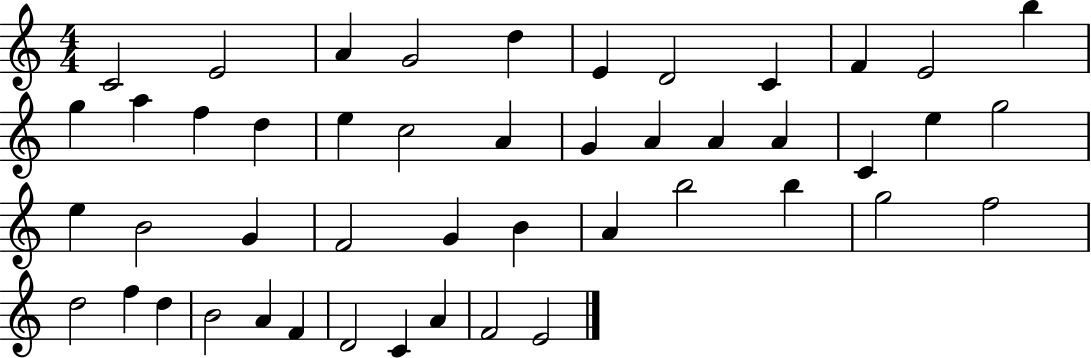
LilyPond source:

{
  \clef treble
  \numericTimeSignature
  \time 4/4
  \key c \major
  c'2 e'2 | a'4 g'2 d''4 | e'4 d'2 c'4 | f'4 e'2 b''4 | \break g''4 a''4 f''4 d''4 | e''4 c''2 a'4 | g'4 a'4 a'4 a'4 | c'4 e''4 g''2 | \break e''4 b'2 g'4 | f'2 g'4 b'4 | a'4 b''2 b''4 | g''2 f''2 | \break d''2 f''4 d''4 | b'2 a'4 f'4 | d'2 c'4 a'4 | f'2 e'2 | \break \bar "|."
}